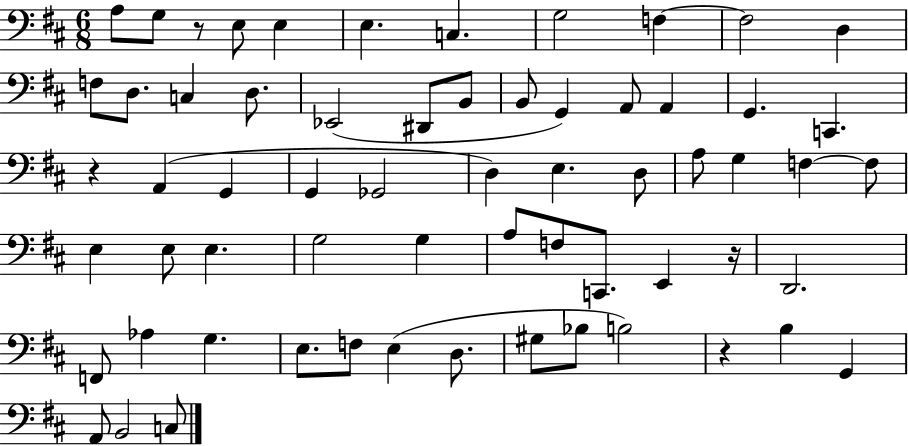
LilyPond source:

{
  \clef bass
  \numericTimeSignature
  \time 6/8
  \key d \major
  a8 g8 r8 e8 e4 | e4. c4. | g2 f4~ | f2 d4 | \break f8 d8. c4 d8. | ees,2( dis,8 b,8 | b,8 g,4) a,8 a,4 | g,4. c,4. | \break r4 a,4( g,4 | g,4 ges,2 | d4) e4. d8 | a8 g4 f4~ f8 | \break e4 e8 e4. | g2 g4 | a8 f8 c,8. e,4 r16 | d,2. | \break f,8 aes4 g4. | e8. f8 e4( d8. | gis8 bes8 b2) | r4 b4 g,4 | \break a,8 b,2 c8 | \bar "|."
}